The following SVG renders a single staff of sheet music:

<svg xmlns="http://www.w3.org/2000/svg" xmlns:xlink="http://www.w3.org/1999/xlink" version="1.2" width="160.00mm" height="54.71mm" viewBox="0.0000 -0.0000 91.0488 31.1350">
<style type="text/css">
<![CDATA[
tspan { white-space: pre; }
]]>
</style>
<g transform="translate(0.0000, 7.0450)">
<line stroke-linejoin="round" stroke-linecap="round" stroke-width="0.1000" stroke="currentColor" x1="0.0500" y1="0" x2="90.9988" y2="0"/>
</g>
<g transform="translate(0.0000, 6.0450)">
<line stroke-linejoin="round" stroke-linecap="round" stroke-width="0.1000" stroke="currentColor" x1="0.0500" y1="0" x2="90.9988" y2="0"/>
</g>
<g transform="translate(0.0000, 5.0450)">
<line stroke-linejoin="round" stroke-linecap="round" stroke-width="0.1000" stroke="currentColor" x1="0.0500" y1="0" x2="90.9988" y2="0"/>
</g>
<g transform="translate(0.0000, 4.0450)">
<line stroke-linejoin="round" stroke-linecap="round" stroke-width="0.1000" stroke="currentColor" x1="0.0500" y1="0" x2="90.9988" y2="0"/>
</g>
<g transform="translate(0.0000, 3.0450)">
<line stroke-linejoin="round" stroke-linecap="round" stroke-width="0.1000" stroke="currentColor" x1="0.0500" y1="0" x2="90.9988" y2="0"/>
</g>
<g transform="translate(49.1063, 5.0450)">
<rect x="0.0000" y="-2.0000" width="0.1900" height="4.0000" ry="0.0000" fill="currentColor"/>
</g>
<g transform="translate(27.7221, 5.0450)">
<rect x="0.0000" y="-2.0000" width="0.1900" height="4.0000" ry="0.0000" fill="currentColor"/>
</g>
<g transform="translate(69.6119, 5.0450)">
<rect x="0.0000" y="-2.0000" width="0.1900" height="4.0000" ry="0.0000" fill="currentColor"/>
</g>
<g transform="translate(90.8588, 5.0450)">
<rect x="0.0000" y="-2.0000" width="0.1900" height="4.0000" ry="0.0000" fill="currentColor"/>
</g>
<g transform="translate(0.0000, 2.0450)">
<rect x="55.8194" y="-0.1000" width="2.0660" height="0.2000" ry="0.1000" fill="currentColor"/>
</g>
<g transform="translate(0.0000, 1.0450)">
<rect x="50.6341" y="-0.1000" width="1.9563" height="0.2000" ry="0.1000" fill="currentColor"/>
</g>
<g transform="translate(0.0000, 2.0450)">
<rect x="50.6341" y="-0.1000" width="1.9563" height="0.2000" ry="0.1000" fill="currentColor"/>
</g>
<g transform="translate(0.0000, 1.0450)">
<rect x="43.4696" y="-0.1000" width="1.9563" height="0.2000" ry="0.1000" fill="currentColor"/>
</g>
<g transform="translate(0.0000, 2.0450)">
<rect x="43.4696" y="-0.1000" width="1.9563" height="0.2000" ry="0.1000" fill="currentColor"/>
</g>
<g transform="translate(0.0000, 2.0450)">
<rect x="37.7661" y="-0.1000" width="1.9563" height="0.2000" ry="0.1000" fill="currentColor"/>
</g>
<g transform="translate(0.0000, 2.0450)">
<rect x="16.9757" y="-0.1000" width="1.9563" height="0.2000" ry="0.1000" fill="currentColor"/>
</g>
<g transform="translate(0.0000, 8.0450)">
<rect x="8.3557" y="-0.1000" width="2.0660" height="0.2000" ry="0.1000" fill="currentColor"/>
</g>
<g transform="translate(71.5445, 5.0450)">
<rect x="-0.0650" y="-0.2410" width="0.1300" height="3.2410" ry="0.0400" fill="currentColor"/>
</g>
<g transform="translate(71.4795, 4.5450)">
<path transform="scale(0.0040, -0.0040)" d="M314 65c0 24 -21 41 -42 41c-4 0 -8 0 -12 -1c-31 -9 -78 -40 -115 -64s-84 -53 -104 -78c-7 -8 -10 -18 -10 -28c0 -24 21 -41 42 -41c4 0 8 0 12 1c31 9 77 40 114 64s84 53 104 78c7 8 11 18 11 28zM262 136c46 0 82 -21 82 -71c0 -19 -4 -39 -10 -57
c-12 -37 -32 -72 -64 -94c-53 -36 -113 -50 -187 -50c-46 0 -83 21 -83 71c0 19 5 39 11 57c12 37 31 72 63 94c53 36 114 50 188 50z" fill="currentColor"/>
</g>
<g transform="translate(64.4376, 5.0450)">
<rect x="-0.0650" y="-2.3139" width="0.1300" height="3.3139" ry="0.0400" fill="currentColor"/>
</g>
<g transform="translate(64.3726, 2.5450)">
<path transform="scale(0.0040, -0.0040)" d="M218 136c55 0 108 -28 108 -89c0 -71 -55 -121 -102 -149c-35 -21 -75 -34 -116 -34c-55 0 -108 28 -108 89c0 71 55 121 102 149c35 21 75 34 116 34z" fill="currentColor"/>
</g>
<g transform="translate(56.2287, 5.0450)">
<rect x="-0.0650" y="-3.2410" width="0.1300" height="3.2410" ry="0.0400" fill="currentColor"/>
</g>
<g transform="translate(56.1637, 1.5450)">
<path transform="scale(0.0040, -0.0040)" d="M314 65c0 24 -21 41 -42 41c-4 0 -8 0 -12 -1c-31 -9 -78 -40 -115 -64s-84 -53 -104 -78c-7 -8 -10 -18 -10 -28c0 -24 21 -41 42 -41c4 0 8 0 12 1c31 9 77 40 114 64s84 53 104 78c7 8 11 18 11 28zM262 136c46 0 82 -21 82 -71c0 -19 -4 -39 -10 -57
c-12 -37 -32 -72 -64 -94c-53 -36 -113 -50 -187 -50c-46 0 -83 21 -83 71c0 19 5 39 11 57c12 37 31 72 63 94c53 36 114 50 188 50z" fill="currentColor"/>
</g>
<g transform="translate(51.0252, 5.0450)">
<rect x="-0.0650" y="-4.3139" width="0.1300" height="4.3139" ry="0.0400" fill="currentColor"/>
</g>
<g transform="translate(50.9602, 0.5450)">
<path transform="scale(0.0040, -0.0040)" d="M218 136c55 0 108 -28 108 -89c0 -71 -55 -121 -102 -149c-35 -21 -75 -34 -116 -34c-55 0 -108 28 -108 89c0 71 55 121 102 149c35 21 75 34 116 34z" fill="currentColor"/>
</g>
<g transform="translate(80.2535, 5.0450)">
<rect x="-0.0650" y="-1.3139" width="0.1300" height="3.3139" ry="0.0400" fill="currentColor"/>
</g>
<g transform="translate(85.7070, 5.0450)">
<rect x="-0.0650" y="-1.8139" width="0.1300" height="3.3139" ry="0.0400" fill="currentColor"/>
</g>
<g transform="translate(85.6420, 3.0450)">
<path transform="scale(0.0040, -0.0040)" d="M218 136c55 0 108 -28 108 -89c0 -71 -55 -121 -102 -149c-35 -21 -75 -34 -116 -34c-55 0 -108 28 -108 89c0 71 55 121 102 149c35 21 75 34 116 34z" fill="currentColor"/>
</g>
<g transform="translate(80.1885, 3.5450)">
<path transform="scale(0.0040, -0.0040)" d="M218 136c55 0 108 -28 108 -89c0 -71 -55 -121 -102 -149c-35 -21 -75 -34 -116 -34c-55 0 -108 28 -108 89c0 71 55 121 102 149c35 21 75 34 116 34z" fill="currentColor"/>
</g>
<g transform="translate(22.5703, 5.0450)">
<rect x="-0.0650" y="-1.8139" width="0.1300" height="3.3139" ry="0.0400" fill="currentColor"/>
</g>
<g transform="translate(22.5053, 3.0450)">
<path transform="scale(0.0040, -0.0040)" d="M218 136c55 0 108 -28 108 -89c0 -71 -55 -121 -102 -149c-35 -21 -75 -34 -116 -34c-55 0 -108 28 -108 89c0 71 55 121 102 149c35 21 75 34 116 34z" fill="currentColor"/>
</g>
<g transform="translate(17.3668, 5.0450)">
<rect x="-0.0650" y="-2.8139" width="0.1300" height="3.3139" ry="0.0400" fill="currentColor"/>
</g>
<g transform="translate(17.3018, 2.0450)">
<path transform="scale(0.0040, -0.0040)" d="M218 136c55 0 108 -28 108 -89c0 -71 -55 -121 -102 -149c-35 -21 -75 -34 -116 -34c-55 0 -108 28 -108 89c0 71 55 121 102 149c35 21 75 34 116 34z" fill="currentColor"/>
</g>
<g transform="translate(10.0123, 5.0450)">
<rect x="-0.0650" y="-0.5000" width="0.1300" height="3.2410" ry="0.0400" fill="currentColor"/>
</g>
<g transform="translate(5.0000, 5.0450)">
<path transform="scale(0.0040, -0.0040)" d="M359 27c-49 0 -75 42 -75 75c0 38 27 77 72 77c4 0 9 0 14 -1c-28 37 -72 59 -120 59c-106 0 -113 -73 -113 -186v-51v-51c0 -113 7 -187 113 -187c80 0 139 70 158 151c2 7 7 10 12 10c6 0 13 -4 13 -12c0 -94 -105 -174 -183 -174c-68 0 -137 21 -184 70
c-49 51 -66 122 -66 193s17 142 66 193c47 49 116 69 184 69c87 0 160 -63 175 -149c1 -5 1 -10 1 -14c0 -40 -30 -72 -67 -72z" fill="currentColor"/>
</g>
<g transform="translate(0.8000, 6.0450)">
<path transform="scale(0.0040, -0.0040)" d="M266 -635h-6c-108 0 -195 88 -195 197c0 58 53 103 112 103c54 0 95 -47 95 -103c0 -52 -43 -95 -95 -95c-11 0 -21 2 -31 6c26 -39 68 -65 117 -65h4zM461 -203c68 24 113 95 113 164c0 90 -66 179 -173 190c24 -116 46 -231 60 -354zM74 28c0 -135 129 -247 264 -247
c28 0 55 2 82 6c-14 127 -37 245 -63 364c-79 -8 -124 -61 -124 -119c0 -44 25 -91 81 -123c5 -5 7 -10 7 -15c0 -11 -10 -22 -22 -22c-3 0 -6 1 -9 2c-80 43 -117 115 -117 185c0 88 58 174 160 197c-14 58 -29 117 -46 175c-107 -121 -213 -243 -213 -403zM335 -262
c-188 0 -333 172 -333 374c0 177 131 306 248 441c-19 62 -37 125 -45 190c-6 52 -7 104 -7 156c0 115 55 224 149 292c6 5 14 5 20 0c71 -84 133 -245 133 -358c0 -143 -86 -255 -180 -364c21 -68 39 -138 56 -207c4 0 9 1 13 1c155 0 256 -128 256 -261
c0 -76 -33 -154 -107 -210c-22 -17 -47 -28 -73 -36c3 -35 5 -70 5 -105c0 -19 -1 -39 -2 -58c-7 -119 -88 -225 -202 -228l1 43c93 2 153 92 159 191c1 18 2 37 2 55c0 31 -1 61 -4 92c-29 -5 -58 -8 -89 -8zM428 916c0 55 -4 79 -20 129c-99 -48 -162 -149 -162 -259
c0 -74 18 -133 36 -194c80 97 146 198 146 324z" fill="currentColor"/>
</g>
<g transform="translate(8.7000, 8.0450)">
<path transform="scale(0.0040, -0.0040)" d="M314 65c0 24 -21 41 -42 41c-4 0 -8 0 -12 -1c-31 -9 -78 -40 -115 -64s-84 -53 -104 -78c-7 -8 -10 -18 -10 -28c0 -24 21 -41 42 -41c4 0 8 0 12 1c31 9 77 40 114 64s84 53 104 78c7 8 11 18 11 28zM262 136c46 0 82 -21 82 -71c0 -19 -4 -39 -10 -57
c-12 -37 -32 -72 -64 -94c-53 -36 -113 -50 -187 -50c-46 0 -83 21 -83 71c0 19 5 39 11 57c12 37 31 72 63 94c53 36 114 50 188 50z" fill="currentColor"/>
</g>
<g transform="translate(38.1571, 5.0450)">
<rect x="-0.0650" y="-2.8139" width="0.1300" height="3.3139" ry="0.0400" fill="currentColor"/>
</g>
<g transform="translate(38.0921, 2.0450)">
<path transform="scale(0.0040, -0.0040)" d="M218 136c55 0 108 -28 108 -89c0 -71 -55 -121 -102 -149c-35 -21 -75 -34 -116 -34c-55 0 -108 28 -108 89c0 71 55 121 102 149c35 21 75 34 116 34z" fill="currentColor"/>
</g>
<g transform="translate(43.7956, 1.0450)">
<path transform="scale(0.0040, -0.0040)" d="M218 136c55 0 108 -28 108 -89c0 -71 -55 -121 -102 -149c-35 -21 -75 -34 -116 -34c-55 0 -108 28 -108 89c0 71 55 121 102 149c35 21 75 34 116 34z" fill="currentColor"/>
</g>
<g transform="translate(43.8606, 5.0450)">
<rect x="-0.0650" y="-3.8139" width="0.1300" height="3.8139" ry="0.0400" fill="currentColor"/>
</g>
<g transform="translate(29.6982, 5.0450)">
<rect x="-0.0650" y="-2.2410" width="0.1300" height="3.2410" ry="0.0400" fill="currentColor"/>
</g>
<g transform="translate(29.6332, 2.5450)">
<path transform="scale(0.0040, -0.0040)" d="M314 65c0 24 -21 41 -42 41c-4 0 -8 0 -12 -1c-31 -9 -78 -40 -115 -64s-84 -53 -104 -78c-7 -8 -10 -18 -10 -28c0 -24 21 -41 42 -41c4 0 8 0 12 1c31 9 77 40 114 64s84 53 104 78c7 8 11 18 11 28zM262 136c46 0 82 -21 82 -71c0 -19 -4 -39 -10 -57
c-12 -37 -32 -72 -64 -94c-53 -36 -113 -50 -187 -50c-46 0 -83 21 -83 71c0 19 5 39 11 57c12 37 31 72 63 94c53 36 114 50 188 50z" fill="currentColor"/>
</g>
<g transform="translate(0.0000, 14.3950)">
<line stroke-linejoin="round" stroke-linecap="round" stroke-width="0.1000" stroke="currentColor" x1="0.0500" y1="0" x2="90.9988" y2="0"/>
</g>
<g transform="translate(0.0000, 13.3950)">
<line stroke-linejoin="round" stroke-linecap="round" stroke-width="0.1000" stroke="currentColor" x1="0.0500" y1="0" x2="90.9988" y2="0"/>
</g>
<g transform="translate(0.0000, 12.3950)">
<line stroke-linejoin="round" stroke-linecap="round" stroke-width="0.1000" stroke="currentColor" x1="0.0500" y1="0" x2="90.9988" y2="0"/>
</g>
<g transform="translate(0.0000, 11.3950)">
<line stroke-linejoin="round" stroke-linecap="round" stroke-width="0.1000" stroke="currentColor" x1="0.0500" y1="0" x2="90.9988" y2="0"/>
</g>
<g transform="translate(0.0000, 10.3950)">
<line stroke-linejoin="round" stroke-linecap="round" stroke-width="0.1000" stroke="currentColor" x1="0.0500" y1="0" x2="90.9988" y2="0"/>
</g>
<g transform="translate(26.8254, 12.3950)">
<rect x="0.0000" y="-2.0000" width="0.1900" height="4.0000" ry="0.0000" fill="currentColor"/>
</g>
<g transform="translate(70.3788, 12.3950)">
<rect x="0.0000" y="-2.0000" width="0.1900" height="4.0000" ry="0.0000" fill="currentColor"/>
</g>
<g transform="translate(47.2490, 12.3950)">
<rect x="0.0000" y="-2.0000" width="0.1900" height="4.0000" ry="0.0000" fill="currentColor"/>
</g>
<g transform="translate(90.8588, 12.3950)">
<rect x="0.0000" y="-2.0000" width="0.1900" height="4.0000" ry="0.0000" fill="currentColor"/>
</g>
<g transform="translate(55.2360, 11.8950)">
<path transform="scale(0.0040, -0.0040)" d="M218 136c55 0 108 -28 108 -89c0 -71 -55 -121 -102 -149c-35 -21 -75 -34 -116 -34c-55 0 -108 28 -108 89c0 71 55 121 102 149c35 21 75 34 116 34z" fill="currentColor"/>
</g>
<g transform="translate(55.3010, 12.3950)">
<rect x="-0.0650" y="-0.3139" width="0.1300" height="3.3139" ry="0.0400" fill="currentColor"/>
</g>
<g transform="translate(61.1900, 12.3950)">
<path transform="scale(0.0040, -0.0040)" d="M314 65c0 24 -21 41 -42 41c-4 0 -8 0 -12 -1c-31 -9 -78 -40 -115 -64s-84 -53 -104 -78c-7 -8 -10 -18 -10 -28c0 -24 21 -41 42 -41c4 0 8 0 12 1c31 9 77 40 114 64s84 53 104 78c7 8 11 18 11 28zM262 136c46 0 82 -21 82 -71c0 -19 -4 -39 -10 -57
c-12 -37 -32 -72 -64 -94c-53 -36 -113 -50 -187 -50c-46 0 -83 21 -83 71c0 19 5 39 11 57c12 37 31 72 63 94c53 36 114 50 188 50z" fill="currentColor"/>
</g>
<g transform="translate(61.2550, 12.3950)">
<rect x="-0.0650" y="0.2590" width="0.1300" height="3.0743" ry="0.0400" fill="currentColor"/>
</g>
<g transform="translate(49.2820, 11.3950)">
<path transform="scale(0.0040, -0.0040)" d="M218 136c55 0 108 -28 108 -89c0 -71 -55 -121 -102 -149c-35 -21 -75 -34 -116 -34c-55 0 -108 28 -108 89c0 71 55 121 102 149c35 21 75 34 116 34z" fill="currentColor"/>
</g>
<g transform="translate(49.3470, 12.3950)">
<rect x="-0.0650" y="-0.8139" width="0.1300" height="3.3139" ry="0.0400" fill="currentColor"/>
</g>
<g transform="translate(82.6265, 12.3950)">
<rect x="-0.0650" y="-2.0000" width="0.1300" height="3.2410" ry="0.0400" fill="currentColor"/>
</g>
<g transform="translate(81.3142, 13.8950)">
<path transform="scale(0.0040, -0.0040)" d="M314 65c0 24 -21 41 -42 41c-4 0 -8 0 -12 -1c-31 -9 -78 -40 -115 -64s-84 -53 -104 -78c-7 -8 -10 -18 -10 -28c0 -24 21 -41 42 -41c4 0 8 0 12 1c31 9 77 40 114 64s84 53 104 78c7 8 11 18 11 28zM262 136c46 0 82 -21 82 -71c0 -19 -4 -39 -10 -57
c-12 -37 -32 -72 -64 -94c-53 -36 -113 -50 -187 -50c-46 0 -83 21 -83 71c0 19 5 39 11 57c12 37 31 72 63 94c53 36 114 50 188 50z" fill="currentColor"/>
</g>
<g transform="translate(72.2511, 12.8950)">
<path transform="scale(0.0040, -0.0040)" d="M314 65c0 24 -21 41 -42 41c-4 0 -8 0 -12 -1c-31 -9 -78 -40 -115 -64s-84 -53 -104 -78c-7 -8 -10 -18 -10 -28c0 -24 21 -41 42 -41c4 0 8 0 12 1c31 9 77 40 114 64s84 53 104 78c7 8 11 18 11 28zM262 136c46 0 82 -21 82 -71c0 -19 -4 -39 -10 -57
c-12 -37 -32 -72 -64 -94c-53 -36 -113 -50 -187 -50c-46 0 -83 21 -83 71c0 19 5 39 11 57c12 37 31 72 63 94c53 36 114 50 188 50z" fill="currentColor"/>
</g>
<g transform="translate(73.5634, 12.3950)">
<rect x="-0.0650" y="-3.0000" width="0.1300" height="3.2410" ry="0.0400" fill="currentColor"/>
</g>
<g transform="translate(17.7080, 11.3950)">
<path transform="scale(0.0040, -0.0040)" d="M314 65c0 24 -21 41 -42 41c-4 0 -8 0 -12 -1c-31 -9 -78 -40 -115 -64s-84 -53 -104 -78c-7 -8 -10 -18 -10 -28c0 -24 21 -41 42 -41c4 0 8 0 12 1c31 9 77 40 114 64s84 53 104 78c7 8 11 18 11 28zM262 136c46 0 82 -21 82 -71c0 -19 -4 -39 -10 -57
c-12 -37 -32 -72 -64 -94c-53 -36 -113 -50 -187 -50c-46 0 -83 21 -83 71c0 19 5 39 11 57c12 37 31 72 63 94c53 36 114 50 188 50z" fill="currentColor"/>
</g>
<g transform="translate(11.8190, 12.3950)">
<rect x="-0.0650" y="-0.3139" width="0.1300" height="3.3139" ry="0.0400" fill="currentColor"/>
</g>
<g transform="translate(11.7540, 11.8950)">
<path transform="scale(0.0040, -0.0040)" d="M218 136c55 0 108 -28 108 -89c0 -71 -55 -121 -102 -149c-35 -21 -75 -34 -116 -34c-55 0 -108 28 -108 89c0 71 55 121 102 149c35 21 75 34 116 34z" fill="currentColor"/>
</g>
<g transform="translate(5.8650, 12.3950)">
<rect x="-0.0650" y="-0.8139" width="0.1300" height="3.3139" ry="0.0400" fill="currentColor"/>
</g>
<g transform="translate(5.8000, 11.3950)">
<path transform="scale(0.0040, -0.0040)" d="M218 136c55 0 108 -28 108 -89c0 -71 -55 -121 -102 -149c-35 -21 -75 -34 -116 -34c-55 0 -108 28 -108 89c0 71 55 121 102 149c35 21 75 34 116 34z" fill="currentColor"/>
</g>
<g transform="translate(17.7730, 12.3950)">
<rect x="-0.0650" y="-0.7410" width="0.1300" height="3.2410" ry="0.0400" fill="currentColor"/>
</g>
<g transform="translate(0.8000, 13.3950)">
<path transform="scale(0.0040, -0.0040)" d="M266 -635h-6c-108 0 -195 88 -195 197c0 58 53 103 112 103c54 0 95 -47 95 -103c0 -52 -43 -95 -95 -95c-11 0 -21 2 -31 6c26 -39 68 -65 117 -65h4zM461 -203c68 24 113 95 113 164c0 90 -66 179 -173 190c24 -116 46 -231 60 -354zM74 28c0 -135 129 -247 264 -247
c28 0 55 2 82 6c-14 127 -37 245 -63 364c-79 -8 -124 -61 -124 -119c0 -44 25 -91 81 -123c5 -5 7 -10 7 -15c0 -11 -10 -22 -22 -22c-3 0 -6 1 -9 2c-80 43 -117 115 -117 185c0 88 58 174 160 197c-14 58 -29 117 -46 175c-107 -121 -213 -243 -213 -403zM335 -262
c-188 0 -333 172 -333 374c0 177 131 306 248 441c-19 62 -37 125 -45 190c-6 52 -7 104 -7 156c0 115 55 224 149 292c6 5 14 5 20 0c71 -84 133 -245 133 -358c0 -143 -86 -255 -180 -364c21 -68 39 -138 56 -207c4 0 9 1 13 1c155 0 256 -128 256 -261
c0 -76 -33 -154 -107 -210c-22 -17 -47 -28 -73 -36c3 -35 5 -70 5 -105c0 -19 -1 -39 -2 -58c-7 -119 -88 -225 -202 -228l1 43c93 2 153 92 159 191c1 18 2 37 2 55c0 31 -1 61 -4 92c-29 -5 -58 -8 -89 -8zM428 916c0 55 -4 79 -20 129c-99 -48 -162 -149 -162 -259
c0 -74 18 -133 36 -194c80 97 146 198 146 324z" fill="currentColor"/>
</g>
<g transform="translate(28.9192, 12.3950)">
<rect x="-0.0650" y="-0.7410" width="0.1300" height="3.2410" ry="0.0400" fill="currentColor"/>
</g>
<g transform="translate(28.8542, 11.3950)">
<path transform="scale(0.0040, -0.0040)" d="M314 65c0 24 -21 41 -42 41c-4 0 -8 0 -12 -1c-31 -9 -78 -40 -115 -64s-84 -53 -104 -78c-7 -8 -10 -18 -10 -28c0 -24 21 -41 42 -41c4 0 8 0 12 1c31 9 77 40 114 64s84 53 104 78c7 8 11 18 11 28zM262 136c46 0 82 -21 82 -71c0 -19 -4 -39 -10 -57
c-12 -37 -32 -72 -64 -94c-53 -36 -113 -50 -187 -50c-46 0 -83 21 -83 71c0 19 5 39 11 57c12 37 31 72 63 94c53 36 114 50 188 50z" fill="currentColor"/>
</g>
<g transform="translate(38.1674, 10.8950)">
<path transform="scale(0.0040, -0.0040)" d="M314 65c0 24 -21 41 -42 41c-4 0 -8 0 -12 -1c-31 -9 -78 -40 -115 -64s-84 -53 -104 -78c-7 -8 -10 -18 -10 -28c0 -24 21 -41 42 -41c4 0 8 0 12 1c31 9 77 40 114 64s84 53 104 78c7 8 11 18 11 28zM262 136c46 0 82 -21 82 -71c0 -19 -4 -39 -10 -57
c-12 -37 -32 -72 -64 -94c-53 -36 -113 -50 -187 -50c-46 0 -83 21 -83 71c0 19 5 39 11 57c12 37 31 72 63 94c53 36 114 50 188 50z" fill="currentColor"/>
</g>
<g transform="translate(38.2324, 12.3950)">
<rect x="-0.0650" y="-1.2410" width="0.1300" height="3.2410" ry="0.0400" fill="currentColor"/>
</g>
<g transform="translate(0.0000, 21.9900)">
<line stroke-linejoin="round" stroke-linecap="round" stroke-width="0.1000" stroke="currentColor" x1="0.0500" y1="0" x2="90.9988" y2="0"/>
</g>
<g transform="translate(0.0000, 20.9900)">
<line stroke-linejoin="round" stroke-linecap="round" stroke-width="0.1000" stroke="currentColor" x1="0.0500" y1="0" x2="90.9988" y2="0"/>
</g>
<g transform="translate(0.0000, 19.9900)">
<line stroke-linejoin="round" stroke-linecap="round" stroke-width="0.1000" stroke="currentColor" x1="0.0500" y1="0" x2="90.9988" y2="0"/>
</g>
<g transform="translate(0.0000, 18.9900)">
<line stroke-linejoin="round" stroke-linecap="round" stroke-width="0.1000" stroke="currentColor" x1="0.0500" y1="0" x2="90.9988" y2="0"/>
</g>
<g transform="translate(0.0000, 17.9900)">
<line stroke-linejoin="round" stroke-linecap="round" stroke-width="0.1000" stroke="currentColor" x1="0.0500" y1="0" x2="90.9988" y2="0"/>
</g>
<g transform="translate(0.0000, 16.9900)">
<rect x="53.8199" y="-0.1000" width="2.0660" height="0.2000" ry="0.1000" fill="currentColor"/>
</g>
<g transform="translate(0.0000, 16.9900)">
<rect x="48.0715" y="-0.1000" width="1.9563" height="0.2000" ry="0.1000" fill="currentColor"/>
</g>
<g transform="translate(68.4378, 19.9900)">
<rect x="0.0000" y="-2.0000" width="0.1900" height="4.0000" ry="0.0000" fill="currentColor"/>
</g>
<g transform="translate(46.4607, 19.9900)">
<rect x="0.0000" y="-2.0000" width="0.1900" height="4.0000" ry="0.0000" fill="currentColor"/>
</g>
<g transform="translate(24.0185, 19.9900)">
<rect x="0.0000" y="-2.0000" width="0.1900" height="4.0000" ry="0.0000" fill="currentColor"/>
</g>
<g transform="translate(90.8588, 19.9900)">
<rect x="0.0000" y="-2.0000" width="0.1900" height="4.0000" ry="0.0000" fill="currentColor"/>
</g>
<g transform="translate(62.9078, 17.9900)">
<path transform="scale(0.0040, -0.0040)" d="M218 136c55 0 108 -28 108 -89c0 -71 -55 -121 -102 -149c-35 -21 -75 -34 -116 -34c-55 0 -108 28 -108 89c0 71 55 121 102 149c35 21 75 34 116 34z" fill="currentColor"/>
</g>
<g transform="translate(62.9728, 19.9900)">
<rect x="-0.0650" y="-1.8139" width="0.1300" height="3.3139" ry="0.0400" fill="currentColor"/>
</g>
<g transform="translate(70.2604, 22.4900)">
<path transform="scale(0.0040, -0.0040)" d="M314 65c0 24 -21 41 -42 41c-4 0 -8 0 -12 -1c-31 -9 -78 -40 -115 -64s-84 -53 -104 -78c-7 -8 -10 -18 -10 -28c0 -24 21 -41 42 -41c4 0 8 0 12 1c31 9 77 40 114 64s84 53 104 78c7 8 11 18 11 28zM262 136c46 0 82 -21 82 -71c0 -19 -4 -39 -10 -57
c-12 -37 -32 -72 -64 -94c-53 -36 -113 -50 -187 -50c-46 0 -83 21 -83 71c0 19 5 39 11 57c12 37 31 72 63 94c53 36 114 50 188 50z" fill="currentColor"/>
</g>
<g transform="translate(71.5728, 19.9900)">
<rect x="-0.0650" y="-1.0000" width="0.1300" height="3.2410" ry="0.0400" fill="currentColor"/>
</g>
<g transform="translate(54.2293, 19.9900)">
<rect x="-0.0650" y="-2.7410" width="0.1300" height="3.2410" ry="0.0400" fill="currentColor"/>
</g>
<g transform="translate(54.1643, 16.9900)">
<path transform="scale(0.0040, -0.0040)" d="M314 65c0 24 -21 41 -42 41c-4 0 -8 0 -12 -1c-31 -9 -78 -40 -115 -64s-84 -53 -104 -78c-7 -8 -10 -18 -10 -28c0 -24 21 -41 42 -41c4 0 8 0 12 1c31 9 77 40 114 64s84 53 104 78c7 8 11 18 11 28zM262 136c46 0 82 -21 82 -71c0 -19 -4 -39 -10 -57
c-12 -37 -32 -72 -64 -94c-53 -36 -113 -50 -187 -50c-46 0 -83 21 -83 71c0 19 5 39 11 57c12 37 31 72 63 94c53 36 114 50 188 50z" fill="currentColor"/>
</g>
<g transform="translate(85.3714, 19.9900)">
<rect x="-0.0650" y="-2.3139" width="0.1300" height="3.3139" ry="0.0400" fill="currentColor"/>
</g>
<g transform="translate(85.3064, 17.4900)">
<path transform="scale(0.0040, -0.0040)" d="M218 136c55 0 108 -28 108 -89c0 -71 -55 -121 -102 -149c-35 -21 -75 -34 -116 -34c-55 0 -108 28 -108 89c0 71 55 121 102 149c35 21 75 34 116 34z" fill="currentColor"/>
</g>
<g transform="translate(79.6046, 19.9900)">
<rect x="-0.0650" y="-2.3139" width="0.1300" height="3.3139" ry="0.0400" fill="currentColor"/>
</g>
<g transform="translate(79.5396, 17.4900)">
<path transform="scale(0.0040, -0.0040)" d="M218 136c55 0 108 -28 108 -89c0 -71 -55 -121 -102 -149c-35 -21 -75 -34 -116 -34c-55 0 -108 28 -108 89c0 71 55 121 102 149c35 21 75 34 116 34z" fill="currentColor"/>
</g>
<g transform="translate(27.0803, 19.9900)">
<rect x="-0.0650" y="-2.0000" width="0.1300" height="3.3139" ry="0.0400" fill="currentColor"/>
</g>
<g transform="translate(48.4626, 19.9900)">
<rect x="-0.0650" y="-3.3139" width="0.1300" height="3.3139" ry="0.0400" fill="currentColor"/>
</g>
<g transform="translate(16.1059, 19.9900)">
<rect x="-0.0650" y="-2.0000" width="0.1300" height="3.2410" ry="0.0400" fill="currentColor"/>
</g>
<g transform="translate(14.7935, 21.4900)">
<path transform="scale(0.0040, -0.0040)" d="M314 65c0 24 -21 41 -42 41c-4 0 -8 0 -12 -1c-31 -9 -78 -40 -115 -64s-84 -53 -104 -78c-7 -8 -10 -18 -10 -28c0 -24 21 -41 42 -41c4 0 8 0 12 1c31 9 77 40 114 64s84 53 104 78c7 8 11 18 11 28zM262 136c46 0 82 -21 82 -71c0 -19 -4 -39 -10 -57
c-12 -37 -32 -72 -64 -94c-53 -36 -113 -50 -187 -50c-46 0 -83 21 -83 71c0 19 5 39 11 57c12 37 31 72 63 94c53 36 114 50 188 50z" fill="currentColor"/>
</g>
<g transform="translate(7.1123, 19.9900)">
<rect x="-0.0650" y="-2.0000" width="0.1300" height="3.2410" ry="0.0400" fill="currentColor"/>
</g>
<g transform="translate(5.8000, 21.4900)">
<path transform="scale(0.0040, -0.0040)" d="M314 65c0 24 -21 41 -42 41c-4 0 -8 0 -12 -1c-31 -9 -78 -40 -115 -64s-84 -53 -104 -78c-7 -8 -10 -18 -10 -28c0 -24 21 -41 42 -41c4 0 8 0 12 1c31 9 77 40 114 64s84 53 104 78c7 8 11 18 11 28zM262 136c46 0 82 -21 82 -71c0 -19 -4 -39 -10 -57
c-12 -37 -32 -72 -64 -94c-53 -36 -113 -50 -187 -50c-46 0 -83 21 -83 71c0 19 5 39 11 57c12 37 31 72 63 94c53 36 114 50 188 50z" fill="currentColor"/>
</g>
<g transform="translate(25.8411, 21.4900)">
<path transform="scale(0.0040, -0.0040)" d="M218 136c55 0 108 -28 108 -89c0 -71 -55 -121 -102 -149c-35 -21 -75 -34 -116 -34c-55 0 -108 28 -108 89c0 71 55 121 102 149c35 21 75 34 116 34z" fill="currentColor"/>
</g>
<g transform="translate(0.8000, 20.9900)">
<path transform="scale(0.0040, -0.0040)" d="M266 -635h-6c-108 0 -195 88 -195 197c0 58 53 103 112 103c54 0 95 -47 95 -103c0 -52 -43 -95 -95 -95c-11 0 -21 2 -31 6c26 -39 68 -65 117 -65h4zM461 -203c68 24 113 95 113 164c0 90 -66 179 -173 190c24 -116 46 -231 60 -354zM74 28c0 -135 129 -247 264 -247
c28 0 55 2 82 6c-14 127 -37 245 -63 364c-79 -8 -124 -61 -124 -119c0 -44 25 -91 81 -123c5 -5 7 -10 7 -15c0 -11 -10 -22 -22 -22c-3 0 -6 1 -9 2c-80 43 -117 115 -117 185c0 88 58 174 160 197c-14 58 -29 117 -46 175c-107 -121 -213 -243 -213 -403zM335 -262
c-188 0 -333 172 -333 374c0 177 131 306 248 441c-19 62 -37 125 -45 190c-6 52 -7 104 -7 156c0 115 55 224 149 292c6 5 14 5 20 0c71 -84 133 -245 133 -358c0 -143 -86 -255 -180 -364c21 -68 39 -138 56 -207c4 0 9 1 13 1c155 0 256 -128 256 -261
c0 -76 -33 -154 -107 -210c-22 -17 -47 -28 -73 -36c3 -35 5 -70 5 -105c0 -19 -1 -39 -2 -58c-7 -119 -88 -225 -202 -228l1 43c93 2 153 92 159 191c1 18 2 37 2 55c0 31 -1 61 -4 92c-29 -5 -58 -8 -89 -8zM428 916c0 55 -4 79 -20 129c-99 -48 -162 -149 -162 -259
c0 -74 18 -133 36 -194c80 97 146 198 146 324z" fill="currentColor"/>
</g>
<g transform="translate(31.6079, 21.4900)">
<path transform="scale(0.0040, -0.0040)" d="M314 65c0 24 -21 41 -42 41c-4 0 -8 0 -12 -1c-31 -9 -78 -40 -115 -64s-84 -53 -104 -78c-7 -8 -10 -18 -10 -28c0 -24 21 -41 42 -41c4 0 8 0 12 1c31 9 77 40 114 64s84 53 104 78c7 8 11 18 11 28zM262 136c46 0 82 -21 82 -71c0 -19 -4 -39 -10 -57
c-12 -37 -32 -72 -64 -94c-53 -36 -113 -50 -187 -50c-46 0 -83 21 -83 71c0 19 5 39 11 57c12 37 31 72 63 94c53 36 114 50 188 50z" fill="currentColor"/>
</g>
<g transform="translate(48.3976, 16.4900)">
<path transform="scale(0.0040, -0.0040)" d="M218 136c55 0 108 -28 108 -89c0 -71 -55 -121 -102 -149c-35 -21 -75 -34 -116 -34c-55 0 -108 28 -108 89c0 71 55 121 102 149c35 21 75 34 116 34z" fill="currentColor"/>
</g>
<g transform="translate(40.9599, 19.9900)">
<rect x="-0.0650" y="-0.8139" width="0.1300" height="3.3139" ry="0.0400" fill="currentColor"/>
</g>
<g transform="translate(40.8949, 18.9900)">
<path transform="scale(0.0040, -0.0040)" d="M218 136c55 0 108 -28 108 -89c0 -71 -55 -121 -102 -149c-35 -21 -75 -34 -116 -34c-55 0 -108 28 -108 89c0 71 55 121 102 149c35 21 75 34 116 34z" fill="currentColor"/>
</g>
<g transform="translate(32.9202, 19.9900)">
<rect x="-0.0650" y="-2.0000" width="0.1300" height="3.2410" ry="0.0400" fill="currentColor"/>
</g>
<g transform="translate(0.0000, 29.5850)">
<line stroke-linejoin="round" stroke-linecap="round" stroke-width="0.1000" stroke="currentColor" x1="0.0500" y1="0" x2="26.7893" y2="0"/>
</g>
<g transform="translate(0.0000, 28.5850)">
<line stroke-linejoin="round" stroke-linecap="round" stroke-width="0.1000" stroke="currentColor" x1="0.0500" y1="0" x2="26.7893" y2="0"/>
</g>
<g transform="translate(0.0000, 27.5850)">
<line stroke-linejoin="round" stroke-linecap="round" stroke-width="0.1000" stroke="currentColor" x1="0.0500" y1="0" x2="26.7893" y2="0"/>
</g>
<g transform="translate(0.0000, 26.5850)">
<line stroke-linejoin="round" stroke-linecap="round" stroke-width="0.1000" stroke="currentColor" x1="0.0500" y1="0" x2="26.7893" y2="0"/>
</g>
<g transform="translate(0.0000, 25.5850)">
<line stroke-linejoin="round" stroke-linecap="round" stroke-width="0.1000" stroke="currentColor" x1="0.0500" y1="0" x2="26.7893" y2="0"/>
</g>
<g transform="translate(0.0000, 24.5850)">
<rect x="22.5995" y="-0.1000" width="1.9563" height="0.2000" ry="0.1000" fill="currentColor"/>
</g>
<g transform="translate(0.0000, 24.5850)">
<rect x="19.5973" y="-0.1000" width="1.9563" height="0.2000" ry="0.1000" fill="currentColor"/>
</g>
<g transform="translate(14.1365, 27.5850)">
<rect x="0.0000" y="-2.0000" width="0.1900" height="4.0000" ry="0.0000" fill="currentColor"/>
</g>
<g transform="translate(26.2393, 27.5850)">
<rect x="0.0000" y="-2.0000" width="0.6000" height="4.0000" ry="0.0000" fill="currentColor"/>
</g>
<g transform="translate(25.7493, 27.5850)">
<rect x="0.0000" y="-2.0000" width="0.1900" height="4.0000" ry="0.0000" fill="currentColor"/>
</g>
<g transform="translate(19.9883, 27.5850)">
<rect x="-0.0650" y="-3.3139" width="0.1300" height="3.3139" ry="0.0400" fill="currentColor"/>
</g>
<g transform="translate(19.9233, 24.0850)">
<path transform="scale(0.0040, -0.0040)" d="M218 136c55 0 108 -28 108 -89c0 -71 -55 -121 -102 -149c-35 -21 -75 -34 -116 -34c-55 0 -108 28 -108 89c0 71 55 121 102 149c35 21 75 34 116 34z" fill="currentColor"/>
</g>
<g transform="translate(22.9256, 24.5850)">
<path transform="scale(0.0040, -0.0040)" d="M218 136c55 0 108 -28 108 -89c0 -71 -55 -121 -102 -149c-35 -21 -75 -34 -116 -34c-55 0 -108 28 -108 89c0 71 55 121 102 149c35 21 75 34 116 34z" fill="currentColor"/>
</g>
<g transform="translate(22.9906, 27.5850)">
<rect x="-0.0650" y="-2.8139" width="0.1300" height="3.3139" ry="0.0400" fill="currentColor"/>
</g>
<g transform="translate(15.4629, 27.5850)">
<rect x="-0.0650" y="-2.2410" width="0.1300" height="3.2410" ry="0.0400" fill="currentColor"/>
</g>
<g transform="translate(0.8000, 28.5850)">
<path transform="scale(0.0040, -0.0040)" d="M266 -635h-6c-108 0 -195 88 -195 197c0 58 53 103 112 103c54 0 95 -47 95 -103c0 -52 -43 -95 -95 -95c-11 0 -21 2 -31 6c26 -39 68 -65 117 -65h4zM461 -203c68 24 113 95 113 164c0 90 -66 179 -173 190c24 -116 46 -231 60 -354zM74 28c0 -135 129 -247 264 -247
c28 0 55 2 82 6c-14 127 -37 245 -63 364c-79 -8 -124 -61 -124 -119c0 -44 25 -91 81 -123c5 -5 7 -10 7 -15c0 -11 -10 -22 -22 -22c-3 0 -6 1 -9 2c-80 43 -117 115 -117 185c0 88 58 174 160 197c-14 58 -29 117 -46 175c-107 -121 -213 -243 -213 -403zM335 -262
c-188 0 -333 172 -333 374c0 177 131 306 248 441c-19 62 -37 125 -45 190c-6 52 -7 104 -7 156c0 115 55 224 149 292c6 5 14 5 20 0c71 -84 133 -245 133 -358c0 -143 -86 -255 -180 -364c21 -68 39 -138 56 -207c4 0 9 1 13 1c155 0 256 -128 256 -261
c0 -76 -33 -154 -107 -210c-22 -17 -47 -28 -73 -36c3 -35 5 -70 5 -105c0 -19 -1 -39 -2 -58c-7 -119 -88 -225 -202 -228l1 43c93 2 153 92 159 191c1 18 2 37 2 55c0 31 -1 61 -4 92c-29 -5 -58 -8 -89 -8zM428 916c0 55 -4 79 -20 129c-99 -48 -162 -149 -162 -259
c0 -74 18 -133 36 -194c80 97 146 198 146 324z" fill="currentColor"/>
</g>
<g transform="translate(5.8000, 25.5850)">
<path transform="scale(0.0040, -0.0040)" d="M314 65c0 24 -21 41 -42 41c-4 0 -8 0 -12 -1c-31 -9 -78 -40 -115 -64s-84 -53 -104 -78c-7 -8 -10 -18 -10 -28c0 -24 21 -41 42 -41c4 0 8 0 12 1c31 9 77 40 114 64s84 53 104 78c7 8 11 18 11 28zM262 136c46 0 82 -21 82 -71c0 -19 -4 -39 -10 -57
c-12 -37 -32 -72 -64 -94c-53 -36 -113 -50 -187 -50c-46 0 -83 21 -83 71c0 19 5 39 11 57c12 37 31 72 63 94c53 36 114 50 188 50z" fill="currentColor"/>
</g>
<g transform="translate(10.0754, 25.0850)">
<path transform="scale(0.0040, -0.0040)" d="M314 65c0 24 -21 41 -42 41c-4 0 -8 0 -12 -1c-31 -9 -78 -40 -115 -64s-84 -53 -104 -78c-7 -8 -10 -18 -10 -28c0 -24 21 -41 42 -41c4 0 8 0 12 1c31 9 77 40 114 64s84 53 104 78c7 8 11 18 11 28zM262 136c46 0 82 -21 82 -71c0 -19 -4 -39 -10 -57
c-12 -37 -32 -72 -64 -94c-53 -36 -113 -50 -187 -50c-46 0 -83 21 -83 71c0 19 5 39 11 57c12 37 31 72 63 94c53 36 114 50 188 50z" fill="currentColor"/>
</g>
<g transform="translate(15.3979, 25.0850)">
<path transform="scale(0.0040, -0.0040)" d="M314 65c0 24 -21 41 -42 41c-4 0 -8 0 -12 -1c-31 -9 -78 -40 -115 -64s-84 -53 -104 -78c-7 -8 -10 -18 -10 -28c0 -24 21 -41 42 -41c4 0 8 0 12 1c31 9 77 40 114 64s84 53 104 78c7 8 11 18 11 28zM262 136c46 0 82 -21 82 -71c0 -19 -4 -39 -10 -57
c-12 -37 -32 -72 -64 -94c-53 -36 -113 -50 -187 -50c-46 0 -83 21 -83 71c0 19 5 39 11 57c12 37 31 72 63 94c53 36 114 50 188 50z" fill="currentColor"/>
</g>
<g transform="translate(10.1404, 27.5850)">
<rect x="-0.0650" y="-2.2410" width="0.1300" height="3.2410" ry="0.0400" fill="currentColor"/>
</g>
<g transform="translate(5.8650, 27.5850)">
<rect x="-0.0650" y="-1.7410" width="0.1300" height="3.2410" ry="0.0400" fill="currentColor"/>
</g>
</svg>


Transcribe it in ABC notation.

X:1
T:
M:C
L:1/8
K:C
C4 a2 f2 | g4 a2 c'2 | d'2 b4 g2 | c4 e2 f2 |
d2 c2 d4 | d4 e4 | d2 c2 B4 | A4 F4 |
F4 F4 | F2 F4 d2 | b2 a4 f2 | D4 g2 g2 |
f4 g4 | g4 b2 a2 |]